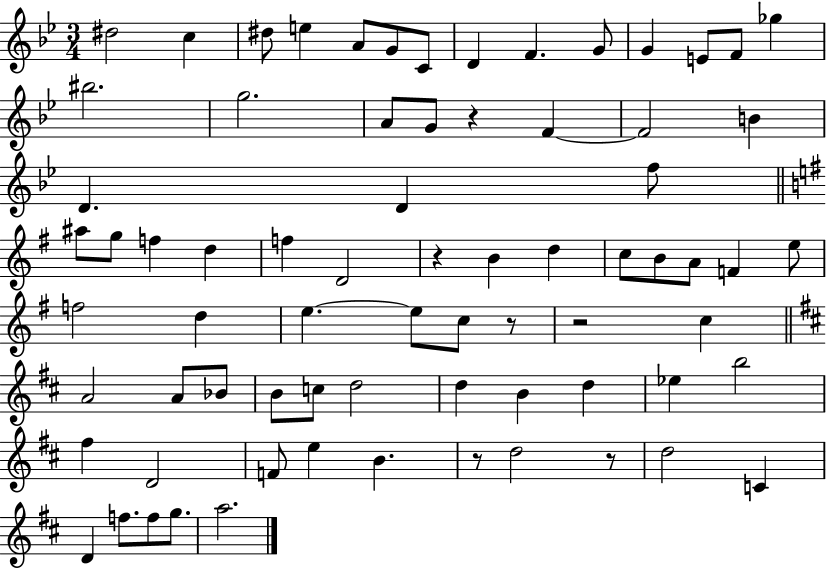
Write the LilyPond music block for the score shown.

{
  \clef treble
  \numericTimeSignature
  \time 3/4
  \key bes \major
  dis''2 c''4 | dis''8 e''4 a'8 g'8 c'8 | d'4 f'4. g'8 | g'4 e'8 f'8 ges''4 | \break bis''2. | g''2. | a'8 g'8 r4 f'4~ | f'2 b'4 | \break d'4. d'4 f''8 | \bar "||" \break \key e \minor ais''8 g''8 f''4 d''4 | f''4 d'2 | r4 b'4 d''4 | c''8 b'8 a'8 f'4 e''8 | \break f''2 d''4 | e''4.~ e''8 c''8 r8 | r2 c''4 | \bar "||" \break \key d \major a'2 a'8 bes'8 | b'8 c''8 d''2 | d''4 b'4 d''4 | ees''4 b''2 | \break fis''4 d'2 | f'8 e''4 b'4. | r8 d''2 r8 | d''2 c'4 | \break d'4 f''8. f''8 g''8. | a''2. | \bar "|."
}